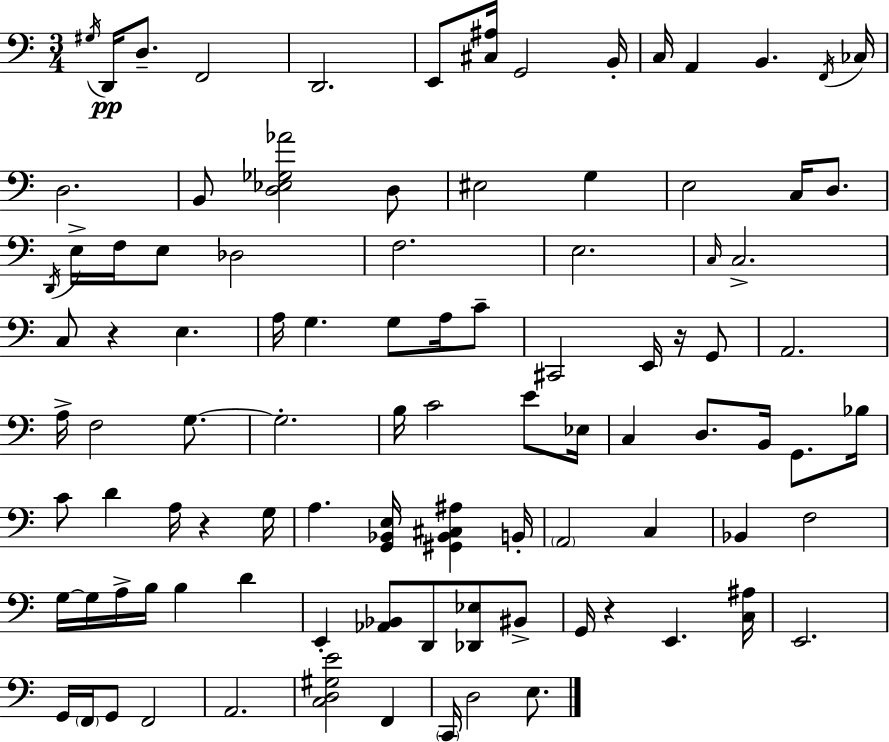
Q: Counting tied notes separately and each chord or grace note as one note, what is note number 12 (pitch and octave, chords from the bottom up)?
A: B2